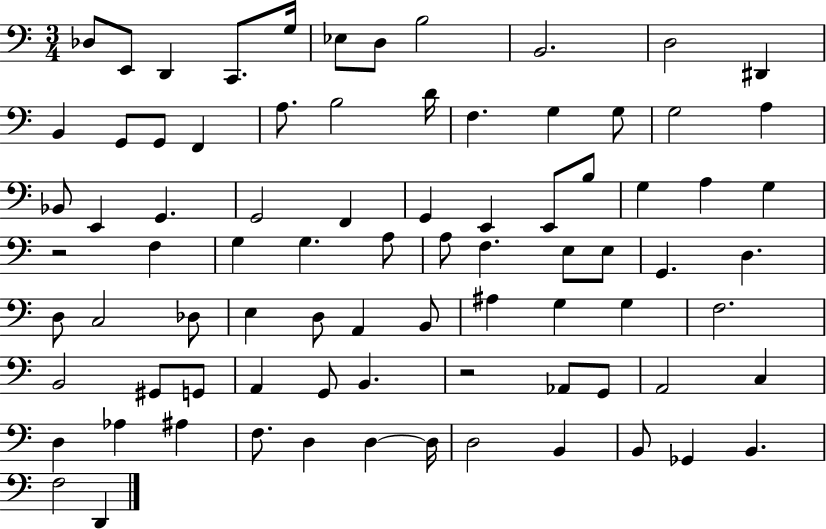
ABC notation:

X:1
T:
M:3/4
L:1/8
K:C clef=bass
_D, E,, =D,,2 C,,3/2 G,/2 | _E, D, B,4 | B,,6 | D,4 ^D,,2 |
B,,2 G,, G,, F,,2 | A,3/2 B,4 D/2 | F,3 G,2 G, | G,4 A,2 |
_B,, E,,2 G,,3 | G,,4 F,,2 | G,,2 E,,2 E,, B, | G,2 A,2 G,2 |
z4 F,2 | G,2 G,3 A, | A, F,3 E, E, | G,,3 D,3 |
D, C,4 _D, | E,2 D, A,,2 B,, | ^A,2 G,2 G,2 | F,6 |
B,,4 ^G,, =G,, | A,,2 G,, B,,3 | z4 _A,, G,, | A,,4 C,2 |
D,2 _A,2 ^A,2 | F,3/2 D,2 D,2- D,/2 | D,4 B,,2 | B,, _G,,2 B,,3 |
F,4 D,,2 |]